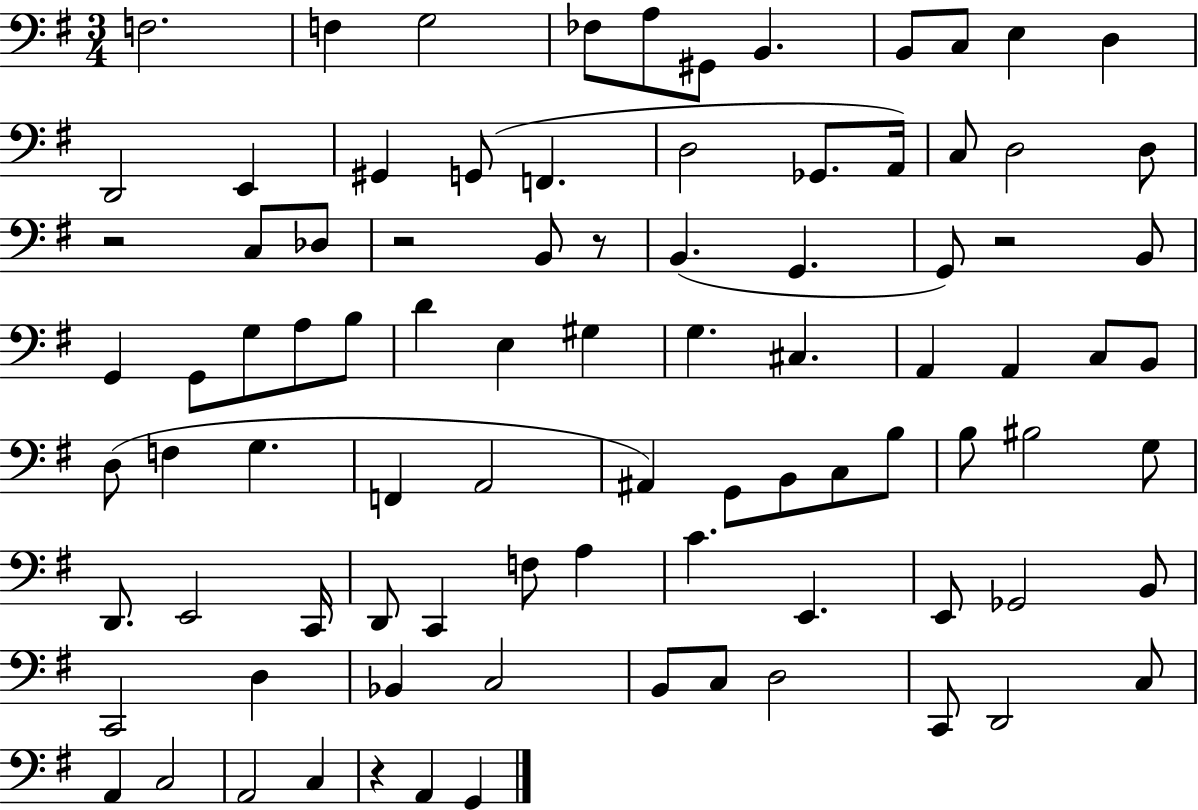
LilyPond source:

{
  \clef bass
  \numericTimeSignature
  \time 3/4
  \key g \major
  f2. | f4 g2 | fes8 a8 gis,8 b,4. | b,8 c8 e4 d4 | \break d,2 e,4 | gis,4 g,8( f,4. | d2 ges,8. a,16) | c8 d2 d8 | \break r2 c8 des8 | r2 b,8 r8 | b,4.( g,4. | g,8) r2 b,8 | \break g,4 g,8 g8 a8 b8 | d'4 e4 gis4 | g4. cis4. | a,4 a,4 c8 b,8 | \break d8( f4 g4. | f,4 a,2 | ais,4) g,8 b,8 c8 b8 | b8 bis2 g8 | \break d,8. e,2 c,16 | d,8 c,4 f8 a4 | c'4. e,4. | e,8 ges,2 b,8 | \break c,2 d4 | bes,4 c2 | b,8 c8 d2 | c,8 d,2 c8 | \break a,4 c2 | a,2 c4 | r4 a,4 g,4 | \bar "|."
}